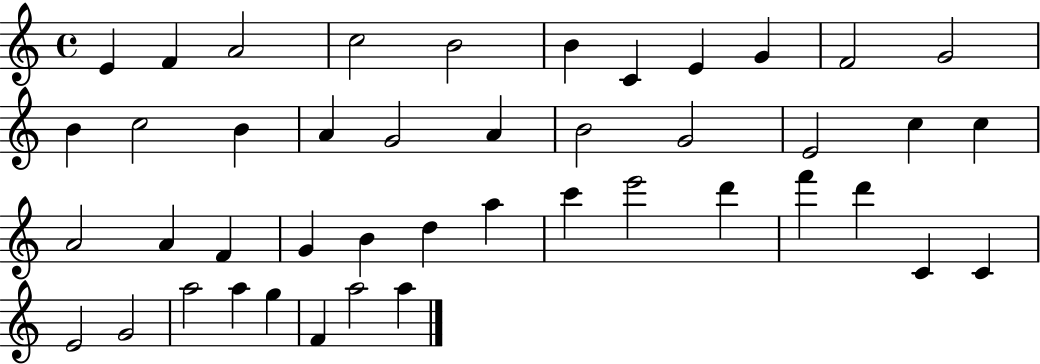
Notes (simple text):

E4/q F4/q A4/h C5/h B4/h B4/q C4/q E4/q G4/q F4/h G4/h B4/q C5/h B4/q A4/q G4/h A4/q B4/h G4/h E4/h C5/q C5/q A4/h A4/q F4/q G4/q B4/q D5/q A5/q C6/q E6/h D6/q F6/q D6/q C4/q C4/q E4/h G4/h A5/h A5/q G5/q F4/q A5/h A5/q